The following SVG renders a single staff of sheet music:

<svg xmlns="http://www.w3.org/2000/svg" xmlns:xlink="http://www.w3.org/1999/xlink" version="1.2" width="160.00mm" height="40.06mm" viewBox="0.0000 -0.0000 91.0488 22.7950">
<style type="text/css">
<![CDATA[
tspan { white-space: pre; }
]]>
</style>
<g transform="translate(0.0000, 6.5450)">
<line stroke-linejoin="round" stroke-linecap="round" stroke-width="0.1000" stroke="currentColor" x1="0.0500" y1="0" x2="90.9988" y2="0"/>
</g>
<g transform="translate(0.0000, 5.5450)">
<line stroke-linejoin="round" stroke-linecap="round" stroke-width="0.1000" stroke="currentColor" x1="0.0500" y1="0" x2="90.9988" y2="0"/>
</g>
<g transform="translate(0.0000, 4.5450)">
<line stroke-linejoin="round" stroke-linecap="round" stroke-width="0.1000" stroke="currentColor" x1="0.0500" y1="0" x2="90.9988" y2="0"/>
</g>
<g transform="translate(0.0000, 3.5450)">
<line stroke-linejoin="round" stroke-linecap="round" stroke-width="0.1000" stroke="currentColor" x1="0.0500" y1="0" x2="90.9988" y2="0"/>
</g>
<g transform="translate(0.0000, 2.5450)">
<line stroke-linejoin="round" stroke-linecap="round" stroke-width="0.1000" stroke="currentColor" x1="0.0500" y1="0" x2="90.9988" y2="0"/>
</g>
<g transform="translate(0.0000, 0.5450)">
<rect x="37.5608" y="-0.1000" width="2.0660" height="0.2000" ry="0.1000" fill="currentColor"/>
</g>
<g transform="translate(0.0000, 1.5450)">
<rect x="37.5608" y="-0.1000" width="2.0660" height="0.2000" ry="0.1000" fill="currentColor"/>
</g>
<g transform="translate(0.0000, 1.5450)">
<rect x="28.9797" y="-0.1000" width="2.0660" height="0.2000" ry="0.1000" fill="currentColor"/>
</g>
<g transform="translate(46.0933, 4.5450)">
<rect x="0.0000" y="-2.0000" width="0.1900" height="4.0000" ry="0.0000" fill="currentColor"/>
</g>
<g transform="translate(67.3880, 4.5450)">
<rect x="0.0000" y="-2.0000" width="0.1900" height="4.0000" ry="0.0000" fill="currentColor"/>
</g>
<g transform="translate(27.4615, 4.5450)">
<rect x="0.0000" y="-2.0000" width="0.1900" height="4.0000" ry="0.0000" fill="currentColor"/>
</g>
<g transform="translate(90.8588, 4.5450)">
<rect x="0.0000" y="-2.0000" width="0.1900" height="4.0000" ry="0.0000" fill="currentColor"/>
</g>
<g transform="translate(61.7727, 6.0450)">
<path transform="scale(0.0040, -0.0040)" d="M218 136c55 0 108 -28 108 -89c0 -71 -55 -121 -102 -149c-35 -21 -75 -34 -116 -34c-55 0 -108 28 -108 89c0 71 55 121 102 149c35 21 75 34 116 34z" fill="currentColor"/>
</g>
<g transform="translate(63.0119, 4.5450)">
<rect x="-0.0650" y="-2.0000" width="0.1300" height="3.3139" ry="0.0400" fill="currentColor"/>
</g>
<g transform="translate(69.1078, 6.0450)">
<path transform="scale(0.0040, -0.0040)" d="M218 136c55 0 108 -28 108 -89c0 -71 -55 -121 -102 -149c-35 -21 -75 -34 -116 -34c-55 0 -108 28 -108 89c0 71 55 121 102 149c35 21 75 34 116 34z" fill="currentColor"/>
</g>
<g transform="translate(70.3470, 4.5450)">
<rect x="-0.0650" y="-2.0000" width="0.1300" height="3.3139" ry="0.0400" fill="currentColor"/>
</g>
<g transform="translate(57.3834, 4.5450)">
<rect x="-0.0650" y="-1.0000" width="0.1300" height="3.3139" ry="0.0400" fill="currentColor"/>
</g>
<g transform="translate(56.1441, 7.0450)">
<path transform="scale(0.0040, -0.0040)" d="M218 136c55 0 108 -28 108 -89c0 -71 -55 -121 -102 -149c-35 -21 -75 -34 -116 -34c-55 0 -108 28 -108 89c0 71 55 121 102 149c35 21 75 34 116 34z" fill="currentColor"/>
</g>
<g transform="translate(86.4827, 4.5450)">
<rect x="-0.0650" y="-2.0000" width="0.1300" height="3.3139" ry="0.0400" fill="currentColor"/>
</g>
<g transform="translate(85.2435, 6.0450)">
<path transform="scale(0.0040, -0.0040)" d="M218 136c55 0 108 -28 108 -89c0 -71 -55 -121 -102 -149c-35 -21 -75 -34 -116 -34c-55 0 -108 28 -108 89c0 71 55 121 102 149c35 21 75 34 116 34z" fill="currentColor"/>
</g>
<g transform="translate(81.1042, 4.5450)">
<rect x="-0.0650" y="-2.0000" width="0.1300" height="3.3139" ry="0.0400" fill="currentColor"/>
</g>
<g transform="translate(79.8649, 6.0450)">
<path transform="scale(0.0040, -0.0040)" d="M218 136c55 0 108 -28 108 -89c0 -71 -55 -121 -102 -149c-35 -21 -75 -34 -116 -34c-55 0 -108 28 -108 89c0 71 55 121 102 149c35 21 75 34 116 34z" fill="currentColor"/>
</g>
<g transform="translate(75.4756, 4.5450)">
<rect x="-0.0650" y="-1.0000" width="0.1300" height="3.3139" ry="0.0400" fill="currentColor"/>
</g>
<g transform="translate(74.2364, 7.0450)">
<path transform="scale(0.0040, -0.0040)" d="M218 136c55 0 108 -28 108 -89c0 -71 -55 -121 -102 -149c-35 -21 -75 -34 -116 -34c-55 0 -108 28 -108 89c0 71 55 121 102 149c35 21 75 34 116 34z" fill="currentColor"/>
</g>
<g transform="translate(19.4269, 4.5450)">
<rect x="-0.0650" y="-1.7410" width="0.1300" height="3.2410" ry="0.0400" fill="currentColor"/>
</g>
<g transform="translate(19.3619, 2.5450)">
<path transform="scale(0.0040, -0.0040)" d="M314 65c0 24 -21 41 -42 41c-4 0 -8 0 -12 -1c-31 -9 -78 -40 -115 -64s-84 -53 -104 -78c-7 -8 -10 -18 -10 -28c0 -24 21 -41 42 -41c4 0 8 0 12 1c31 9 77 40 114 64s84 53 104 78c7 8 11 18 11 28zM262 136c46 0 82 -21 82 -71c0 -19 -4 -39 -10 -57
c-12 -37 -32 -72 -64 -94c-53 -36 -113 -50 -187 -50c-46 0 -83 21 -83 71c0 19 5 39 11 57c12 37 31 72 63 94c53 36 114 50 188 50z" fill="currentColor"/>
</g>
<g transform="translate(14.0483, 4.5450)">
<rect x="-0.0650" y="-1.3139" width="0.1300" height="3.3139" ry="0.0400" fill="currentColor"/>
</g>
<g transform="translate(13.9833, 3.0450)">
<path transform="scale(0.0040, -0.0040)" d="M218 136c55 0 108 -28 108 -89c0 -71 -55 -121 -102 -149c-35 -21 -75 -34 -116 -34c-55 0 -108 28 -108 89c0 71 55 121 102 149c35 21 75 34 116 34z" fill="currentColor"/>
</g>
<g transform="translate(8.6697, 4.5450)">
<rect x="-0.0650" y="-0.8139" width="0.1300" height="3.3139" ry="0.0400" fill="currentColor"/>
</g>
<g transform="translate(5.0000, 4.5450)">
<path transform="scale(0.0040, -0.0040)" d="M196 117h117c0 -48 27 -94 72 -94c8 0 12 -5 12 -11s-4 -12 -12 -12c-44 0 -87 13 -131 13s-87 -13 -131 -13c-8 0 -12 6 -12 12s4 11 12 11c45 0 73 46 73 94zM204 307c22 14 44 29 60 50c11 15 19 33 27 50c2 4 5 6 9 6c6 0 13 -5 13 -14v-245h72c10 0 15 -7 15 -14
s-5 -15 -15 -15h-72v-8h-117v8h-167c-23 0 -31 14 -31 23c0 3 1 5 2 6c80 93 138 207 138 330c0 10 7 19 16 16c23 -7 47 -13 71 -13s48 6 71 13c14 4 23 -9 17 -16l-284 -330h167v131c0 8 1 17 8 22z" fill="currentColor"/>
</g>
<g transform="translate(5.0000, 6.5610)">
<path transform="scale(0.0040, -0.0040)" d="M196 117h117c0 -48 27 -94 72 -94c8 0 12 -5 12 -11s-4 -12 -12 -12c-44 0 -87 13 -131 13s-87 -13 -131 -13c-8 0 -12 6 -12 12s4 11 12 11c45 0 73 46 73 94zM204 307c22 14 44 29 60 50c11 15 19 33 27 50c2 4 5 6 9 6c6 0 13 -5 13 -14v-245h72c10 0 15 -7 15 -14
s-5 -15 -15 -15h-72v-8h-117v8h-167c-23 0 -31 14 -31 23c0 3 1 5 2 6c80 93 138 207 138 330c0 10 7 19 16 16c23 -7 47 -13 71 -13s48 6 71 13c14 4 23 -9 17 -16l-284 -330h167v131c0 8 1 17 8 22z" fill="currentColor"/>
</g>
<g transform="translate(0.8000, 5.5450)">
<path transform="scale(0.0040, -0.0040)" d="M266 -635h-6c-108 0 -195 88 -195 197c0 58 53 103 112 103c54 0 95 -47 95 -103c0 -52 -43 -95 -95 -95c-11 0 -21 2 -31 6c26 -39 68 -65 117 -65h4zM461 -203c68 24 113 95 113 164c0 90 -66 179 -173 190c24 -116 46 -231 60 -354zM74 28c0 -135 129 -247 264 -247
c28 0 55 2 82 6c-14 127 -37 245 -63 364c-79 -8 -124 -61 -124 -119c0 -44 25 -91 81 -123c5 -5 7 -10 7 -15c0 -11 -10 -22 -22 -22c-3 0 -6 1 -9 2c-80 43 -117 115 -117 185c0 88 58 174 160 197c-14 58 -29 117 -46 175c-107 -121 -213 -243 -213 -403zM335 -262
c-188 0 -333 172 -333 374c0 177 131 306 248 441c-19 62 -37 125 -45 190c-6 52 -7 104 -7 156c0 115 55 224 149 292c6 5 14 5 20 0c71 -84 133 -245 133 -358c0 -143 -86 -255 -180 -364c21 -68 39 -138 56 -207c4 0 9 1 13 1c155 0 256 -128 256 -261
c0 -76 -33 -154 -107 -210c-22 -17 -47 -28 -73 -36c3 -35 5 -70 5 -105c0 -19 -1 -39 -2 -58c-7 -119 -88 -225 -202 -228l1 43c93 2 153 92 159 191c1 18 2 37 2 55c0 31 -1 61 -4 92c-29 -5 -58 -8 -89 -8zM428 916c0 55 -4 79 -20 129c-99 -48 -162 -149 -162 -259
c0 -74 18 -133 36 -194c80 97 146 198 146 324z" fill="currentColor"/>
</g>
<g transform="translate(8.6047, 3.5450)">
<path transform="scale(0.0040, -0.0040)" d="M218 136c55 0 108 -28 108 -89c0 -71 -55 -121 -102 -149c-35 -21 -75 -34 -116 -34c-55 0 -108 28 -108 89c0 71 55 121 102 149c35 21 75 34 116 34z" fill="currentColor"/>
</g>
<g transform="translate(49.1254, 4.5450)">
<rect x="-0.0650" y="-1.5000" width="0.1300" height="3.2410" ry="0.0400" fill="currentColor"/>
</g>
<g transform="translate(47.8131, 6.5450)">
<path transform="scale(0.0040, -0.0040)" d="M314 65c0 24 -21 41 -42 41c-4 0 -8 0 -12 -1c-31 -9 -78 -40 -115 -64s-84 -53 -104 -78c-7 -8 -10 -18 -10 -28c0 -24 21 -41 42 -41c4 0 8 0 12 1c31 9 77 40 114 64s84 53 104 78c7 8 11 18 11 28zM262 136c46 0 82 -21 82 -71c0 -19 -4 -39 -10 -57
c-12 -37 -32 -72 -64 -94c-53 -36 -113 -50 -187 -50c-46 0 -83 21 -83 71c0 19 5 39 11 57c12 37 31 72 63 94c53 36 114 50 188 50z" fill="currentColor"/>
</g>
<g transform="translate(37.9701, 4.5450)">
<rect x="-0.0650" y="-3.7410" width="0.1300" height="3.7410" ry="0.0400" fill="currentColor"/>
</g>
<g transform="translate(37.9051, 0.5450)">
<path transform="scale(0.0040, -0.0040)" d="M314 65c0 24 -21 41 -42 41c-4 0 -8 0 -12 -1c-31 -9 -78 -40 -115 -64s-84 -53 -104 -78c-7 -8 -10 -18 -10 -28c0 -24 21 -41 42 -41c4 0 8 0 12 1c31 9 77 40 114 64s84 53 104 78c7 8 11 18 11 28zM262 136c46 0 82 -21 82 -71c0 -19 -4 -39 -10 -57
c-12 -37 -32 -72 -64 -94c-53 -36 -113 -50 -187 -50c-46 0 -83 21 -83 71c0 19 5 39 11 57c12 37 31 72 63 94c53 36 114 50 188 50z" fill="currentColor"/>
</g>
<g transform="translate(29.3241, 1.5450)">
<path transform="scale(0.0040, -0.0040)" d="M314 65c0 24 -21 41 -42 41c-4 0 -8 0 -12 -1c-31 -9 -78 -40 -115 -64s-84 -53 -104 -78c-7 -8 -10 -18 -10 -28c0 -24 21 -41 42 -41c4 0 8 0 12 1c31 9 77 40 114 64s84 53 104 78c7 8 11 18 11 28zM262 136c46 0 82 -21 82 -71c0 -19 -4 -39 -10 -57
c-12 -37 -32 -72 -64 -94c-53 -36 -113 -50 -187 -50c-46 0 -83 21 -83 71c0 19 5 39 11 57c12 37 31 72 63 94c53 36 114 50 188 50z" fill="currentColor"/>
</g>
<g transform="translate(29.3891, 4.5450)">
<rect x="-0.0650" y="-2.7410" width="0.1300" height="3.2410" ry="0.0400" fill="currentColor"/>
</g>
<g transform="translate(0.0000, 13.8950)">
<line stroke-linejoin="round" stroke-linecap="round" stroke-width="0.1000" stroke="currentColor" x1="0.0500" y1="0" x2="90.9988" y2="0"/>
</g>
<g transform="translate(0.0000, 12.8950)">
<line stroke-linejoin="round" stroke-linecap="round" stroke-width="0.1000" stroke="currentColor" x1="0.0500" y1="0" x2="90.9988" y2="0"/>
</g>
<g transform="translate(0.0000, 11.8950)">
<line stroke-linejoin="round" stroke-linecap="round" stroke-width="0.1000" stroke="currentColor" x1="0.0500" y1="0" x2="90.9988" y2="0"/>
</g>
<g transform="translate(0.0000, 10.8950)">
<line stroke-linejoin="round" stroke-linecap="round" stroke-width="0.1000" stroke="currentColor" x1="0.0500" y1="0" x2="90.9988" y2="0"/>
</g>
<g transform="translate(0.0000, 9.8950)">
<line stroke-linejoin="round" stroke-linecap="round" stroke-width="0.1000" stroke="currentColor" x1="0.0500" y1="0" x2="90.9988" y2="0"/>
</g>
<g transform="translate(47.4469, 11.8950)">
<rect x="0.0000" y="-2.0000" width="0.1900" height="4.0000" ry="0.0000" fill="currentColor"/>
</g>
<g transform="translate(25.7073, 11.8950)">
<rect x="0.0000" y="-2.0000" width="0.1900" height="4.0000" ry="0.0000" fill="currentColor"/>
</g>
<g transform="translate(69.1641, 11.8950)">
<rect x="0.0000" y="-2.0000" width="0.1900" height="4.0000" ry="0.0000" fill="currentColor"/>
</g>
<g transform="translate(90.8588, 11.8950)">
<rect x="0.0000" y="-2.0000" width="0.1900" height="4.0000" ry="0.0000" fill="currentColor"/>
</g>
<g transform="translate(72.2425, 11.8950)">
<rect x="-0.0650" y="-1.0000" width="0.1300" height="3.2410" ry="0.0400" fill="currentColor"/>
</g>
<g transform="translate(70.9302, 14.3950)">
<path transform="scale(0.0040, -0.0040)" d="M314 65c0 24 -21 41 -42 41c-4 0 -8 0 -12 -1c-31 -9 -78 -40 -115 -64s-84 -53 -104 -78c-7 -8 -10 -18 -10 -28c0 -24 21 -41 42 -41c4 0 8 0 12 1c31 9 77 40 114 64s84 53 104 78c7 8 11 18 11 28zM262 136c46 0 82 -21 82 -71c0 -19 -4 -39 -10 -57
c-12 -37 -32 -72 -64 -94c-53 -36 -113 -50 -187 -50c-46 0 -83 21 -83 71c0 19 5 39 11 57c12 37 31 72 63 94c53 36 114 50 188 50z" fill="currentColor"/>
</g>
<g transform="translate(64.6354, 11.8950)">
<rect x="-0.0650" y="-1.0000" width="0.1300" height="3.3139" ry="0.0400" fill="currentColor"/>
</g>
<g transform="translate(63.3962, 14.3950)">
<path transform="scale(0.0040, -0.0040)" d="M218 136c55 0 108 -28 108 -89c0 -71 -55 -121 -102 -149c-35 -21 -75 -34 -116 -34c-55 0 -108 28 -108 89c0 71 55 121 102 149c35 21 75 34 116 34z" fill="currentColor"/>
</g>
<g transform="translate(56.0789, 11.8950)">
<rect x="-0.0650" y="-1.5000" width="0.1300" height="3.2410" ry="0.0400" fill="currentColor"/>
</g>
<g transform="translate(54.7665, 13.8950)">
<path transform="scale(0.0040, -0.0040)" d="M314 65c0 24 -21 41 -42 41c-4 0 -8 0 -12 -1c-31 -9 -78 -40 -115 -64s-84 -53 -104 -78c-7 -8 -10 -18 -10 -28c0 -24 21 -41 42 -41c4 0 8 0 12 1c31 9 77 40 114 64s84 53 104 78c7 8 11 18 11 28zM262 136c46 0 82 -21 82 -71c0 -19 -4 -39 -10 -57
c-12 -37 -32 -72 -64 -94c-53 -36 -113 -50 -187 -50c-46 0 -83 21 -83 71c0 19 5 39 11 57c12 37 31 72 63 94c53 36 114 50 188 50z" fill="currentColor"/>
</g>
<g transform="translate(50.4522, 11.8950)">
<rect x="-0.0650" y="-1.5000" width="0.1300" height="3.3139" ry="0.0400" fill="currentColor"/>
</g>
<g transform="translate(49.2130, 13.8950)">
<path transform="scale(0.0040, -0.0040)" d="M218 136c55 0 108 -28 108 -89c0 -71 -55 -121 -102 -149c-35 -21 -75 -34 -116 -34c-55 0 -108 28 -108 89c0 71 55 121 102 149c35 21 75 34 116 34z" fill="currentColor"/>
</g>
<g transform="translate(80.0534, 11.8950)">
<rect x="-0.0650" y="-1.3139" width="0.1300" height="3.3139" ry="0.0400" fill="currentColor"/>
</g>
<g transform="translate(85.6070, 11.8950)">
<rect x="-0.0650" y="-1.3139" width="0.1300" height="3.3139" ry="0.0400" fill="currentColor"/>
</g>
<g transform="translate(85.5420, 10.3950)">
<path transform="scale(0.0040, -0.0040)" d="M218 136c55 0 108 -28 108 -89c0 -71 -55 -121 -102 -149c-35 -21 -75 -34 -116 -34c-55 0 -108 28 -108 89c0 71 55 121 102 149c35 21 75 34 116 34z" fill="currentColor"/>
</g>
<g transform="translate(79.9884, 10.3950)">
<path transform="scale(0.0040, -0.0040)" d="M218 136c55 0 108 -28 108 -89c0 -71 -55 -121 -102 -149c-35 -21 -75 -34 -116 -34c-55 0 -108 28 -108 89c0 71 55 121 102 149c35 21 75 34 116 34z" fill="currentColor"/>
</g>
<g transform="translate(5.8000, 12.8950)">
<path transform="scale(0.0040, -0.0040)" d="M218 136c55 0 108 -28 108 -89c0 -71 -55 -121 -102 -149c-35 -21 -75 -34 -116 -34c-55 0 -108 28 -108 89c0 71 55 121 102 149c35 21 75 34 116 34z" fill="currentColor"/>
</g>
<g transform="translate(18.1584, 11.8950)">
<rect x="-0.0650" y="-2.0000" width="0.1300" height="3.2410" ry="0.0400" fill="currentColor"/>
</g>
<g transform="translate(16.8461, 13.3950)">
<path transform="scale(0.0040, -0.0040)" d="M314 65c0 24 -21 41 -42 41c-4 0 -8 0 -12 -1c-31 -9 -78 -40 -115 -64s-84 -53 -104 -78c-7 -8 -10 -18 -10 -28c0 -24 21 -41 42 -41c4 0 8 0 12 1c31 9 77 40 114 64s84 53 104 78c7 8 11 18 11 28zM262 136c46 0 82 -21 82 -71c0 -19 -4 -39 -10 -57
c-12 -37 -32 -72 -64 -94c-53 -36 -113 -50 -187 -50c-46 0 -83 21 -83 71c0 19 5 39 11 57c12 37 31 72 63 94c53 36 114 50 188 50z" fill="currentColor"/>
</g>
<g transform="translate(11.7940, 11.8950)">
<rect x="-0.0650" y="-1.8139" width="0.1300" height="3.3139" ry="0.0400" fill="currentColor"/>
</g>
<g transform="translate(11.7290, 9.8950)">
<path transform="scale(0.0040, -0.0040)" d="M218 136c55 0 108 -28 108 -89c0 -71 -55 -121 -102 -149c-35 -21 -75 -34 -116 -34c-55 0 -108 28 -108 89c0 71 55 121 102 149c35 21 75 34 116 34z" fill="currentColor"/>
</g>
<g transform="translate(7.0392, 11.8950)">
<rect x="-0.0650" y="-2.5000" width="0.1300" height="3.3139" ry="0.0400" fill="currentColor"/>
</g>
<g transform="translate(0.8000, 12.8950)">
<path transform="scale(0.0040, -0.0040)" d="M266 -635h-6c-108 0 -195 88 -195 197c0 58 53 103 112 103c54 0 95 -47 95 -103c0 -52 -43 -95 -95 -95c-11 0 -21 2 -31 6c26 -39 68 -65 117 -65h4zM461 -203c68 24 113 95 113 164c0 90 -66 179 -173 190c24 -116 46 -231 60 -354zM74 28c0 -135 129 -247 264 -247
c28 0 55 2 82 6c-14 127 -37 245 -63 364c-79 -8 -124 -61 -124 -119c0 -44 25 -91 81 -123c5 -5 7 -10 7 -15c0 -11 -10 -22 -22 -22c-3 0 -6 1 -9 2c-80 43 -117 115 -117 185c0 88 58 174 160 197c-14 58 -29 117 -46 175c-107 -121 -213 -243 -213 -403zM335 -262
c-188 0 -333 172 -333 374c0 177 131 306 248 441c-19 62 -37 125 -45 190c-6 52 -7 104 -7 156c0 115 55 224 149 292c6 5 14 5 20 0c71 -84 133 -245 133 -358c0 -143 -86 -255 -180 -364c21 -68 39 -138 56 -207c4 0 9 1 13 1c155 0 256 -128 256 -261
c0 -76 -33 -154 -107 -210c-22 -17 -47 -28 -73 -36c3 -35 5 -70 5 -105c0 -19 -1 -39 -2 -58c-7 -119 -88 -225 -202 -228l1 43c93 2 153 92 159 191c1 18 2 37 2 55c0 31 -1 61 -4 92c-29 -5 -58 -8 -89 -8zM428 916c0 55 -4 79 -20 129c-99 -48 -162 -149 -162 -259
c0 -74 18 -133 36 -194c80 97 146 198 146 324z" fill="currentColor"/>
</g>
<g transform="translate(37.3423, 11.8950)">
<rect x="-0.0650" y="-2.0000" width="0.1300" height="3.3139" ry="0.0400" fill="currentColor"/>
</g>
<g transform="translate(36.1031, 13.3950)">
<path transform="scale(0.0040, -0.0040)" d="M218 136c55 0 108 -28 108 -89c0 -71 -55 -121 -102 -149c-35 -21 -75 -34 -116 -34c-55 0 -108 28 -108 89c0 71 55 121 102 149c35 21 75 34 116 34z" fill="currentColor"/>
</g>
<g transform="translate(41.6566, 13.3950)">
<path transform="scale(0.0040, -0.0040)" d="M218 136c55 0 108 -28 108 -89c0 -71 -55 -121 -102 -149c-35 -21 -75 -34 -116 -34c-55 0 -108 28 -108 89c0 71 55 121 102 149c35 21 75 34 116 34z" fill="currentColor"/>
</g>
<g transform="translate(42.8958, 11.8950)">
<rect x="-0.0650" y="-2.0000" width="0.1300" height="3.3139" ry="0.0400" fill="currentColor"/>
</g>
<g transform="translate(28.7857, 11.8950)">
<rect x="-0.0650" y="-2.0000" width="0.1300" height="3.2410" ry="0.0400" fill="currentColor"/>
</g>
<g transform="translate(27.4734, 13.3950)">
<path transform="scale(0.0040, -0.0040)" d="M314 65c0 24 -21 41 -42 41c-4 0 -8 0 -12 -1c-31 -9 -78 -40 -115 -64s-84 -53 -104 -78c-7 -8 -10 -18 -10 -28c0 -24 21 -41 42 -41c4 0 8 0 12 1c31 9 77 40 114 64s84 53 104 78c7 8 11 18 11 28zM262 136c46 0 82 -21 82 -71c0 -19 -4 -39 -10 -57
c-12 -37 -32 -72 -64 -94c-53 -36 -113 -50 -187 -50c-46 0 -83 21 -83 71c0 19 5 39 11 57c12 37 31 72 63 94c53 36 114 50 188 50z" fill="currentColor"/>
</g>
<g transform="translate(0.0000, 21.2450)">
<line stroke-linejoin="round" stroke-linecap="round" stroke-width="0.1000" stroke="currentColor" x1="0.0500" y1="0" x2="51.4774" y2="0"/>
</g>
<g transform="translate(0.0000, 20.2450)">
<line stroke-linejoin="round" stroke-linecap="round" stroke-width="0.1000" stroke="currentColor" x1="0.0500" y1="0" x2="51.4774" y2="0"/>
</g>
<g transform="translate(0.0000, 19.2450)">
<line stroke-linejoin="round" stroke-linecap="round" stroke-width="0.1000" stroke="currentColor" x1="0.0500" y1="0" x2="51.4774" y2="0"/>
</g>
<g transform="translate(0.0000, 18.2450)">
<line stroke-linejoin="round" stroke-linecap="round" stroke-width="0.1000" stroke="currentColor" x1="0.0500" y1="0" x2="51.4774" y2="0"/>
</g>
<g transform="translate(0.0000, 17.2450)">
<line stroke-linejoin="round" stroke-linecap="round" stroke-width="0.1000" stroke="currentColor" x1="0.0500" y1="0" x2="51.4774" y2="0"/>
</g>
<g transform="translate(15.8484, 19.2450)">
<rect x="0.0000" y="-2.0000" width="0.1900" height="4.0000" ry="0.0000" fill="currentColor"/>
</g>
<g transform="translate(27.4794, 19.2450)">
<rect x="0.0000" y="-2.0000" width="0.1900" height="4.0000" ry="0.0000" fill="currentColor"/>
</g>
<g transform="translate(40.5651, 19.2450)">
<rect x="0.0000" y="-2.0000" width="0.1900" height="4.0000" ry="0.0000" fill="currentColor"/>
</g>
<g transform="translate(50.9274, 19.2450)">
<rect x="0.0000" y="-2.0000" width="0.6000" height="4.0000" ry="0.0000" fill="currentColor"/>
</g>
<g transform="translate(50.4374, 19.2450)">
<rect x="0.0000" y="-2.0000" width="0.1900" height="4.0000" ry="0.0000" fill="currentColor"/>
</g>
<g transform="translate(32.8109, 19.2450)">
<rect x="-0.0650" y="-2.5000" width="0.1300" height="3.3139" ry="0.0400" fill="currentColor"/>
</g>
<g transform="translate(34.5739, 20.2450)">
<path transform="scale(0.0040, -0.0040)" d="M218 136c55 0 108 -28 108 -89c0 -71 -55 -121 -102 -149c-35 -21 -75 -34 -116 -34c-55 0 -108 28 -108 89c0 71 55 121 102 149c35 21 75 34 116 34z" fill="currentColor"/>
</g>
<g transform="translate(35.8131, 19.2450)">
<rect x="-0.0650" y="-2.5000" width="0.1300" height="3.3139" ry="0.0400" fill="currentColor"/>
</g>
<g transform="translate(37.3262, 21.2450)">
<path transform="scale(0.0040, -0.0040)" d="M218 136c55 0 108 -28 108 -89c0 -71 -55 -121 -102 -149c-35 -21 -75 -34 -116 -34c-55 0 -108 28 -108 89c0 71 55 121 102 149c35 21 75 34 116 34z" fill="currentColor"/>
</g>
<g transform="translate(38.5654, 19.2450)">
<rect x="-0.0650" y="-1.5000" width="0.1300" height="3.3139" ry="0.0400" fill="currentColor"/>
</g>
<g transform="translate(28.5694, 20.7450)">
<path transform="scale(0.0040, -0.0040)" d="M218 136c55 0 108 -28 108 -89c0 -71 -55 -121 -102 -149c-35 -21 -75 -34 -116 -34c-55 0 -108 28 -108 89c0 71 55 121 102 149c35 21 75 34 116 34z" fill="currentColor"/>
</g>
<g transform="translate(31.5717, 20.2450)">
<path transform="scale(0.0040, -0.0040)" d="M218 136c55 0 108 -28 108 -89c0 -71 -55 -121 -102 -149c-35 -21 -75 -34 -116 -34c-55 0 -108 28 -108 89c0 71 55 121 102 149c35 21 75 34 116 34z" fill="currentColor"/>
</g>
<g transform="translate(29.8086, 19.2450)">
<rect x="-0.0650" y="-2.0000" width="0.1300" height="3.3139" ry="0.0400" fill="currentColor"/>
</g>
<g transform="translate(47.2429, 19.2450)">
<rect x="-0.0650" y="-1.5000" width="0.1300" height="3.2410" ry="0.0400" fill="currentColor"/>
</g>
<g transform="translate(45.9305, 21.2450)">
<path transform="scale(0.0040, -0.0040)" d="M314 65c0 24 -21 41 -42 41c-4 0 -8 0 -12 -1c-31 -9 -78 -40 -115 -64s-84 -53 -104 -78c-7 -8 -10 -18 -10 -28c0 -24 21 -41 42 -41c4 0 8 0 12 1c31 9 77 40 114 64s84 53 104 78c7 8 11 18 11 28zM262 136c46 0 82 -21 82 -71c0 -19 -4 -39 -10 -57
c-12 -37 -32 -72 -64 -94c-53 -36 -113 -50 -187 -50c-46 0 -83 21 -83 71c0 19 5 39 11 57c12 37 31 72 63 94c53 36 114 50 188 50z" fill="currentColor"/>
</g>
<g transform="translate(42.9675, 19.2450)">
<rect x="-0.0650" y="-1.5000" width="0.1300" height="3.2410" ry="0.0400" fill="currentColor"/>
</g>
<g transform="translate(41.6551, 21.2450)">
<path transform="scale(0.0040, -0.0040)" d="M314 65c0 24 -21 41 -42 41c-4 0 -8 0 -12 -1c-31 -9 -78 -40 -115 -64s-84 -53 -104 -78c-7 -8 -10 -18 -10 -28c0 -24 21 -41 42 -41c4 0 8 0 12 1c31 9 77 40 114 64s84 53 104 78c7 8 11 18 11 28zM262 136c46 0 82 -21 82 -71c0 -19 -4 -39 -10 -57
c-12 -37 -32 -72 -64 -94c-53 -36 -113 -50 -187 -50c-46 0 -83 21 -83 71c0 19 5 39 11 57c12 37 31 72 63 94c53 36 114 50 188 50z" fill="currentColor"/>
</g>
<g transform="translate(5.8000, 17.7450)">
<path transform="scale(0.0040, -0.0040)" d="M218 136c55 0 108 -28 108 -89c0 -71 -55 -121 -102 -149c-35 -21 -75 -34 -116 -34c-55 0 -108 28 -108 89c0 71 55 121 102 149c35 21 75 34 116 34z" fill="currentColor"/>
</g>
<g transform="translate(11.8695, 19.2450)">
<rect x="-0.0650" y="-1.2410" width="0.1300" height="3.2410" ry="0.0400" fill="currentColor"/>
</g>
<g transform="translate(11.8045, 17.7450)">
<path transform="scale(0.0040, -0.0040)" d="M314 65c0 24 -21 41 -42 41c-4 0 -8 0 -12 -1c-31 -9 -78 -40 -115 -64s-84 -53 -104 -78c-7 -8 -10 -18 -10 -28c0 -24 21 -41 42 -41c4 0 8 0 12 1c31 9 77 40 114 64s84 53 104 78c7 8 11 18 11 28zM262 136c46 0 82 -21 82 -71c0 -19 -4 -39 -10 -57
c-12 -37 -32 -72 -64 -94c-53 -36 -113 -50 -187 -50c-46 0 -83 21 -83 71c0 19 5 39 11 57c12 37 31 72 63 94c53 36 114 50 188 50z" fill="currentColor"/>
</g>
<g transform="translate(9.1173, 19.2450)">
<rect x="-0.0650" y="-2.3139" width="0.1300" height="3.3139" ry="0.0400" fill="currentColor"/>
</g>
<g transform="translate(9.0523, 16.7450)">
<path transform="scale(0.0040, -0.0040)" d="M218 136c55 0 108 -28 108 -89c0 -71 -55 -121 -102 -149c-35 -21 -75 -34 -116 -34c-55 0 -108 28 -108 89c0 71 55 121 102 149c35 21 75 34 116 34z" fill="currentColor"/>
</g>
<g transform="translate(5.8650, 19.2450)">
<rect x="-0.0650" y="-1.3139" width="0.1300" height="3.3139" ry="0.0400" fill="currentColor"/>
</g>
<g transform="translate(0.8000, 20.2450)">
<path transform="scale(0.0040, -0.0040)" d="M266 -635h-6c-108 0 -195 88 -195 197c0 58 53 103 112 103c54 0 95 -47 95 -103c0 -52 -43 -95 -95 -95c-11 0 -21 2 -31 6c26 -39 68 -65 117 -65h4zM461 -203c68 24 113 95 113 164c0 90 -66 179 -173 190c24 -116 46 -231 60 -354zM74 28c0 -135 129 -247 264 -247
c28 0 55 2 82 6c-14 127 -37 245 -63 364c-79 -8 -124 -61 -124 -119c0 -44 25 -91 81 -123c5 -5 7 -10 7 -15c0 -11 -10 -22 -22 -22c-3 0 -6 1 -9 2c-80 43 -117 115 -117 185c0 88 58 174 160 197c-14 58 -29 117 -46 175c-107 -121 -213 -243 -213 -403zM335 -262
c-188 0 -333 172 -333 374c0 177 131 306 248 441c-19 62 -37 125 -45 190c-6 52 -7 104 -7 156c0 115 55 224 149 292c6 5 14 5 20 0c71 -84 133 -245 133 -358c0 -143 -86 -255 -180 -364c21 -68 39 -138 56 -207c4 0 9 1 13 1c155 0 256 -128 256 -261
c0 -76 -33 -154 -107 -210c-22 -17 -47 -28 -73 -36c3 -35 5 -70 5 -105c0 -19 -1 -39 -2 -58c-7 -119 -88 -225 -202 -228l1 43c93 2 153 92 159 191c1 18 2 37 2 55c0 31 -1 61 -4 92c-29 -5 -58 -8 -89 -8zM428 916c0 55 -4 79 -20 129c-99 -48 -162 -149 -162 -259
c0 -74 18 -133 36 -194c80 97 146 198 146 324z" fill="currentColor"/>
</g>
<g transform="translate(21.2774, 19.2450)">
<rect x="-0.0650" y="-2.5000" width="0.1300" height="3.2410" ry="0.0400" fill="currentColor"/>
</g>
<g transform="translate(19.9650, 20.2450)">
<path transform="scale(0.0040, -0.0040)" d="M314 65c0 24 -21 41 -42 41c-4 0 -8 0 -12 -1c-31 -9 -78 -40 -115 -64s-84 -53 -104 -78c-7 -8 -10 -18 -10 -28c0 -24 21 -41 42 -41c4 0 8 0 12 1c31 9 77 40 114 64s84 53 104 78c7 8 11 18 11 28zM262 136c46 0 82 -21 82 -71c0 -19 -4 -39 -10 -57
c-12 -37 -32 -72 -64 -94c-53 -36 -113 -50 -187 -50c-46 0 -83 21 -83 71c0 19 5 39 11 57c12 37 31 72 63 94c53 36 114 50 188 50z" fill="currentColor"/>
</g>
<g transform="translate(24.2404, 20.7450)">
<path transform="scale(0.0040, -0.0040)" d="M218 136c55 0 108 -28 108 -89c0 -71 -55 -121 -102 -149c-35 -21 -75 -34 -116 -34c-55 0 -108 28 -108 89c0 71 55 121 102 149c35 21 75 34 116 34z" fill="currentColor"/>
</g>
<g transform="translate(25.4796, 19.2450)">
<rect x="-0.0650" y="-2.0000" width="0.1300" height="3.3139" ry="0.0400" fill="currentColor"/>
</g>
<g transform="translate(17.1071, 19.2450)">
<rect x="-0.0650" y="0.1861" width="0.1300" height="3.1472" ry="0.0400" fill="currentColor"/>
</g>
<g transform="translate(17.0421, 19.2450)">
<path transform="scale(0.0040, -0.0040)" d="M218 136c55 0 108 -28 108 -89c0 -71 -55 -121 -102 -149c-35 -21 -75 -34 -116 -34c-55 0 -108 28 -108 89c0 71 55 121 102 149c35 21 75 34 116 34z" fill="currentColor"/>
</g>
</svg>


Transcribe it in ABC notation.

X:1
T:
M:4/4
L:1/8
K:C
d2 e2 f4 | a4 c'4 | E4 D2 F2 | F2 D2 F2 F2 |
G2 f2 F4 | F4 F2 F2 | E2 E4 D2 | D4 e2 e2 |
e2 g2 e4 | B2 G4 F2 | F2 G2 G2 E2 | E4 E4 |]